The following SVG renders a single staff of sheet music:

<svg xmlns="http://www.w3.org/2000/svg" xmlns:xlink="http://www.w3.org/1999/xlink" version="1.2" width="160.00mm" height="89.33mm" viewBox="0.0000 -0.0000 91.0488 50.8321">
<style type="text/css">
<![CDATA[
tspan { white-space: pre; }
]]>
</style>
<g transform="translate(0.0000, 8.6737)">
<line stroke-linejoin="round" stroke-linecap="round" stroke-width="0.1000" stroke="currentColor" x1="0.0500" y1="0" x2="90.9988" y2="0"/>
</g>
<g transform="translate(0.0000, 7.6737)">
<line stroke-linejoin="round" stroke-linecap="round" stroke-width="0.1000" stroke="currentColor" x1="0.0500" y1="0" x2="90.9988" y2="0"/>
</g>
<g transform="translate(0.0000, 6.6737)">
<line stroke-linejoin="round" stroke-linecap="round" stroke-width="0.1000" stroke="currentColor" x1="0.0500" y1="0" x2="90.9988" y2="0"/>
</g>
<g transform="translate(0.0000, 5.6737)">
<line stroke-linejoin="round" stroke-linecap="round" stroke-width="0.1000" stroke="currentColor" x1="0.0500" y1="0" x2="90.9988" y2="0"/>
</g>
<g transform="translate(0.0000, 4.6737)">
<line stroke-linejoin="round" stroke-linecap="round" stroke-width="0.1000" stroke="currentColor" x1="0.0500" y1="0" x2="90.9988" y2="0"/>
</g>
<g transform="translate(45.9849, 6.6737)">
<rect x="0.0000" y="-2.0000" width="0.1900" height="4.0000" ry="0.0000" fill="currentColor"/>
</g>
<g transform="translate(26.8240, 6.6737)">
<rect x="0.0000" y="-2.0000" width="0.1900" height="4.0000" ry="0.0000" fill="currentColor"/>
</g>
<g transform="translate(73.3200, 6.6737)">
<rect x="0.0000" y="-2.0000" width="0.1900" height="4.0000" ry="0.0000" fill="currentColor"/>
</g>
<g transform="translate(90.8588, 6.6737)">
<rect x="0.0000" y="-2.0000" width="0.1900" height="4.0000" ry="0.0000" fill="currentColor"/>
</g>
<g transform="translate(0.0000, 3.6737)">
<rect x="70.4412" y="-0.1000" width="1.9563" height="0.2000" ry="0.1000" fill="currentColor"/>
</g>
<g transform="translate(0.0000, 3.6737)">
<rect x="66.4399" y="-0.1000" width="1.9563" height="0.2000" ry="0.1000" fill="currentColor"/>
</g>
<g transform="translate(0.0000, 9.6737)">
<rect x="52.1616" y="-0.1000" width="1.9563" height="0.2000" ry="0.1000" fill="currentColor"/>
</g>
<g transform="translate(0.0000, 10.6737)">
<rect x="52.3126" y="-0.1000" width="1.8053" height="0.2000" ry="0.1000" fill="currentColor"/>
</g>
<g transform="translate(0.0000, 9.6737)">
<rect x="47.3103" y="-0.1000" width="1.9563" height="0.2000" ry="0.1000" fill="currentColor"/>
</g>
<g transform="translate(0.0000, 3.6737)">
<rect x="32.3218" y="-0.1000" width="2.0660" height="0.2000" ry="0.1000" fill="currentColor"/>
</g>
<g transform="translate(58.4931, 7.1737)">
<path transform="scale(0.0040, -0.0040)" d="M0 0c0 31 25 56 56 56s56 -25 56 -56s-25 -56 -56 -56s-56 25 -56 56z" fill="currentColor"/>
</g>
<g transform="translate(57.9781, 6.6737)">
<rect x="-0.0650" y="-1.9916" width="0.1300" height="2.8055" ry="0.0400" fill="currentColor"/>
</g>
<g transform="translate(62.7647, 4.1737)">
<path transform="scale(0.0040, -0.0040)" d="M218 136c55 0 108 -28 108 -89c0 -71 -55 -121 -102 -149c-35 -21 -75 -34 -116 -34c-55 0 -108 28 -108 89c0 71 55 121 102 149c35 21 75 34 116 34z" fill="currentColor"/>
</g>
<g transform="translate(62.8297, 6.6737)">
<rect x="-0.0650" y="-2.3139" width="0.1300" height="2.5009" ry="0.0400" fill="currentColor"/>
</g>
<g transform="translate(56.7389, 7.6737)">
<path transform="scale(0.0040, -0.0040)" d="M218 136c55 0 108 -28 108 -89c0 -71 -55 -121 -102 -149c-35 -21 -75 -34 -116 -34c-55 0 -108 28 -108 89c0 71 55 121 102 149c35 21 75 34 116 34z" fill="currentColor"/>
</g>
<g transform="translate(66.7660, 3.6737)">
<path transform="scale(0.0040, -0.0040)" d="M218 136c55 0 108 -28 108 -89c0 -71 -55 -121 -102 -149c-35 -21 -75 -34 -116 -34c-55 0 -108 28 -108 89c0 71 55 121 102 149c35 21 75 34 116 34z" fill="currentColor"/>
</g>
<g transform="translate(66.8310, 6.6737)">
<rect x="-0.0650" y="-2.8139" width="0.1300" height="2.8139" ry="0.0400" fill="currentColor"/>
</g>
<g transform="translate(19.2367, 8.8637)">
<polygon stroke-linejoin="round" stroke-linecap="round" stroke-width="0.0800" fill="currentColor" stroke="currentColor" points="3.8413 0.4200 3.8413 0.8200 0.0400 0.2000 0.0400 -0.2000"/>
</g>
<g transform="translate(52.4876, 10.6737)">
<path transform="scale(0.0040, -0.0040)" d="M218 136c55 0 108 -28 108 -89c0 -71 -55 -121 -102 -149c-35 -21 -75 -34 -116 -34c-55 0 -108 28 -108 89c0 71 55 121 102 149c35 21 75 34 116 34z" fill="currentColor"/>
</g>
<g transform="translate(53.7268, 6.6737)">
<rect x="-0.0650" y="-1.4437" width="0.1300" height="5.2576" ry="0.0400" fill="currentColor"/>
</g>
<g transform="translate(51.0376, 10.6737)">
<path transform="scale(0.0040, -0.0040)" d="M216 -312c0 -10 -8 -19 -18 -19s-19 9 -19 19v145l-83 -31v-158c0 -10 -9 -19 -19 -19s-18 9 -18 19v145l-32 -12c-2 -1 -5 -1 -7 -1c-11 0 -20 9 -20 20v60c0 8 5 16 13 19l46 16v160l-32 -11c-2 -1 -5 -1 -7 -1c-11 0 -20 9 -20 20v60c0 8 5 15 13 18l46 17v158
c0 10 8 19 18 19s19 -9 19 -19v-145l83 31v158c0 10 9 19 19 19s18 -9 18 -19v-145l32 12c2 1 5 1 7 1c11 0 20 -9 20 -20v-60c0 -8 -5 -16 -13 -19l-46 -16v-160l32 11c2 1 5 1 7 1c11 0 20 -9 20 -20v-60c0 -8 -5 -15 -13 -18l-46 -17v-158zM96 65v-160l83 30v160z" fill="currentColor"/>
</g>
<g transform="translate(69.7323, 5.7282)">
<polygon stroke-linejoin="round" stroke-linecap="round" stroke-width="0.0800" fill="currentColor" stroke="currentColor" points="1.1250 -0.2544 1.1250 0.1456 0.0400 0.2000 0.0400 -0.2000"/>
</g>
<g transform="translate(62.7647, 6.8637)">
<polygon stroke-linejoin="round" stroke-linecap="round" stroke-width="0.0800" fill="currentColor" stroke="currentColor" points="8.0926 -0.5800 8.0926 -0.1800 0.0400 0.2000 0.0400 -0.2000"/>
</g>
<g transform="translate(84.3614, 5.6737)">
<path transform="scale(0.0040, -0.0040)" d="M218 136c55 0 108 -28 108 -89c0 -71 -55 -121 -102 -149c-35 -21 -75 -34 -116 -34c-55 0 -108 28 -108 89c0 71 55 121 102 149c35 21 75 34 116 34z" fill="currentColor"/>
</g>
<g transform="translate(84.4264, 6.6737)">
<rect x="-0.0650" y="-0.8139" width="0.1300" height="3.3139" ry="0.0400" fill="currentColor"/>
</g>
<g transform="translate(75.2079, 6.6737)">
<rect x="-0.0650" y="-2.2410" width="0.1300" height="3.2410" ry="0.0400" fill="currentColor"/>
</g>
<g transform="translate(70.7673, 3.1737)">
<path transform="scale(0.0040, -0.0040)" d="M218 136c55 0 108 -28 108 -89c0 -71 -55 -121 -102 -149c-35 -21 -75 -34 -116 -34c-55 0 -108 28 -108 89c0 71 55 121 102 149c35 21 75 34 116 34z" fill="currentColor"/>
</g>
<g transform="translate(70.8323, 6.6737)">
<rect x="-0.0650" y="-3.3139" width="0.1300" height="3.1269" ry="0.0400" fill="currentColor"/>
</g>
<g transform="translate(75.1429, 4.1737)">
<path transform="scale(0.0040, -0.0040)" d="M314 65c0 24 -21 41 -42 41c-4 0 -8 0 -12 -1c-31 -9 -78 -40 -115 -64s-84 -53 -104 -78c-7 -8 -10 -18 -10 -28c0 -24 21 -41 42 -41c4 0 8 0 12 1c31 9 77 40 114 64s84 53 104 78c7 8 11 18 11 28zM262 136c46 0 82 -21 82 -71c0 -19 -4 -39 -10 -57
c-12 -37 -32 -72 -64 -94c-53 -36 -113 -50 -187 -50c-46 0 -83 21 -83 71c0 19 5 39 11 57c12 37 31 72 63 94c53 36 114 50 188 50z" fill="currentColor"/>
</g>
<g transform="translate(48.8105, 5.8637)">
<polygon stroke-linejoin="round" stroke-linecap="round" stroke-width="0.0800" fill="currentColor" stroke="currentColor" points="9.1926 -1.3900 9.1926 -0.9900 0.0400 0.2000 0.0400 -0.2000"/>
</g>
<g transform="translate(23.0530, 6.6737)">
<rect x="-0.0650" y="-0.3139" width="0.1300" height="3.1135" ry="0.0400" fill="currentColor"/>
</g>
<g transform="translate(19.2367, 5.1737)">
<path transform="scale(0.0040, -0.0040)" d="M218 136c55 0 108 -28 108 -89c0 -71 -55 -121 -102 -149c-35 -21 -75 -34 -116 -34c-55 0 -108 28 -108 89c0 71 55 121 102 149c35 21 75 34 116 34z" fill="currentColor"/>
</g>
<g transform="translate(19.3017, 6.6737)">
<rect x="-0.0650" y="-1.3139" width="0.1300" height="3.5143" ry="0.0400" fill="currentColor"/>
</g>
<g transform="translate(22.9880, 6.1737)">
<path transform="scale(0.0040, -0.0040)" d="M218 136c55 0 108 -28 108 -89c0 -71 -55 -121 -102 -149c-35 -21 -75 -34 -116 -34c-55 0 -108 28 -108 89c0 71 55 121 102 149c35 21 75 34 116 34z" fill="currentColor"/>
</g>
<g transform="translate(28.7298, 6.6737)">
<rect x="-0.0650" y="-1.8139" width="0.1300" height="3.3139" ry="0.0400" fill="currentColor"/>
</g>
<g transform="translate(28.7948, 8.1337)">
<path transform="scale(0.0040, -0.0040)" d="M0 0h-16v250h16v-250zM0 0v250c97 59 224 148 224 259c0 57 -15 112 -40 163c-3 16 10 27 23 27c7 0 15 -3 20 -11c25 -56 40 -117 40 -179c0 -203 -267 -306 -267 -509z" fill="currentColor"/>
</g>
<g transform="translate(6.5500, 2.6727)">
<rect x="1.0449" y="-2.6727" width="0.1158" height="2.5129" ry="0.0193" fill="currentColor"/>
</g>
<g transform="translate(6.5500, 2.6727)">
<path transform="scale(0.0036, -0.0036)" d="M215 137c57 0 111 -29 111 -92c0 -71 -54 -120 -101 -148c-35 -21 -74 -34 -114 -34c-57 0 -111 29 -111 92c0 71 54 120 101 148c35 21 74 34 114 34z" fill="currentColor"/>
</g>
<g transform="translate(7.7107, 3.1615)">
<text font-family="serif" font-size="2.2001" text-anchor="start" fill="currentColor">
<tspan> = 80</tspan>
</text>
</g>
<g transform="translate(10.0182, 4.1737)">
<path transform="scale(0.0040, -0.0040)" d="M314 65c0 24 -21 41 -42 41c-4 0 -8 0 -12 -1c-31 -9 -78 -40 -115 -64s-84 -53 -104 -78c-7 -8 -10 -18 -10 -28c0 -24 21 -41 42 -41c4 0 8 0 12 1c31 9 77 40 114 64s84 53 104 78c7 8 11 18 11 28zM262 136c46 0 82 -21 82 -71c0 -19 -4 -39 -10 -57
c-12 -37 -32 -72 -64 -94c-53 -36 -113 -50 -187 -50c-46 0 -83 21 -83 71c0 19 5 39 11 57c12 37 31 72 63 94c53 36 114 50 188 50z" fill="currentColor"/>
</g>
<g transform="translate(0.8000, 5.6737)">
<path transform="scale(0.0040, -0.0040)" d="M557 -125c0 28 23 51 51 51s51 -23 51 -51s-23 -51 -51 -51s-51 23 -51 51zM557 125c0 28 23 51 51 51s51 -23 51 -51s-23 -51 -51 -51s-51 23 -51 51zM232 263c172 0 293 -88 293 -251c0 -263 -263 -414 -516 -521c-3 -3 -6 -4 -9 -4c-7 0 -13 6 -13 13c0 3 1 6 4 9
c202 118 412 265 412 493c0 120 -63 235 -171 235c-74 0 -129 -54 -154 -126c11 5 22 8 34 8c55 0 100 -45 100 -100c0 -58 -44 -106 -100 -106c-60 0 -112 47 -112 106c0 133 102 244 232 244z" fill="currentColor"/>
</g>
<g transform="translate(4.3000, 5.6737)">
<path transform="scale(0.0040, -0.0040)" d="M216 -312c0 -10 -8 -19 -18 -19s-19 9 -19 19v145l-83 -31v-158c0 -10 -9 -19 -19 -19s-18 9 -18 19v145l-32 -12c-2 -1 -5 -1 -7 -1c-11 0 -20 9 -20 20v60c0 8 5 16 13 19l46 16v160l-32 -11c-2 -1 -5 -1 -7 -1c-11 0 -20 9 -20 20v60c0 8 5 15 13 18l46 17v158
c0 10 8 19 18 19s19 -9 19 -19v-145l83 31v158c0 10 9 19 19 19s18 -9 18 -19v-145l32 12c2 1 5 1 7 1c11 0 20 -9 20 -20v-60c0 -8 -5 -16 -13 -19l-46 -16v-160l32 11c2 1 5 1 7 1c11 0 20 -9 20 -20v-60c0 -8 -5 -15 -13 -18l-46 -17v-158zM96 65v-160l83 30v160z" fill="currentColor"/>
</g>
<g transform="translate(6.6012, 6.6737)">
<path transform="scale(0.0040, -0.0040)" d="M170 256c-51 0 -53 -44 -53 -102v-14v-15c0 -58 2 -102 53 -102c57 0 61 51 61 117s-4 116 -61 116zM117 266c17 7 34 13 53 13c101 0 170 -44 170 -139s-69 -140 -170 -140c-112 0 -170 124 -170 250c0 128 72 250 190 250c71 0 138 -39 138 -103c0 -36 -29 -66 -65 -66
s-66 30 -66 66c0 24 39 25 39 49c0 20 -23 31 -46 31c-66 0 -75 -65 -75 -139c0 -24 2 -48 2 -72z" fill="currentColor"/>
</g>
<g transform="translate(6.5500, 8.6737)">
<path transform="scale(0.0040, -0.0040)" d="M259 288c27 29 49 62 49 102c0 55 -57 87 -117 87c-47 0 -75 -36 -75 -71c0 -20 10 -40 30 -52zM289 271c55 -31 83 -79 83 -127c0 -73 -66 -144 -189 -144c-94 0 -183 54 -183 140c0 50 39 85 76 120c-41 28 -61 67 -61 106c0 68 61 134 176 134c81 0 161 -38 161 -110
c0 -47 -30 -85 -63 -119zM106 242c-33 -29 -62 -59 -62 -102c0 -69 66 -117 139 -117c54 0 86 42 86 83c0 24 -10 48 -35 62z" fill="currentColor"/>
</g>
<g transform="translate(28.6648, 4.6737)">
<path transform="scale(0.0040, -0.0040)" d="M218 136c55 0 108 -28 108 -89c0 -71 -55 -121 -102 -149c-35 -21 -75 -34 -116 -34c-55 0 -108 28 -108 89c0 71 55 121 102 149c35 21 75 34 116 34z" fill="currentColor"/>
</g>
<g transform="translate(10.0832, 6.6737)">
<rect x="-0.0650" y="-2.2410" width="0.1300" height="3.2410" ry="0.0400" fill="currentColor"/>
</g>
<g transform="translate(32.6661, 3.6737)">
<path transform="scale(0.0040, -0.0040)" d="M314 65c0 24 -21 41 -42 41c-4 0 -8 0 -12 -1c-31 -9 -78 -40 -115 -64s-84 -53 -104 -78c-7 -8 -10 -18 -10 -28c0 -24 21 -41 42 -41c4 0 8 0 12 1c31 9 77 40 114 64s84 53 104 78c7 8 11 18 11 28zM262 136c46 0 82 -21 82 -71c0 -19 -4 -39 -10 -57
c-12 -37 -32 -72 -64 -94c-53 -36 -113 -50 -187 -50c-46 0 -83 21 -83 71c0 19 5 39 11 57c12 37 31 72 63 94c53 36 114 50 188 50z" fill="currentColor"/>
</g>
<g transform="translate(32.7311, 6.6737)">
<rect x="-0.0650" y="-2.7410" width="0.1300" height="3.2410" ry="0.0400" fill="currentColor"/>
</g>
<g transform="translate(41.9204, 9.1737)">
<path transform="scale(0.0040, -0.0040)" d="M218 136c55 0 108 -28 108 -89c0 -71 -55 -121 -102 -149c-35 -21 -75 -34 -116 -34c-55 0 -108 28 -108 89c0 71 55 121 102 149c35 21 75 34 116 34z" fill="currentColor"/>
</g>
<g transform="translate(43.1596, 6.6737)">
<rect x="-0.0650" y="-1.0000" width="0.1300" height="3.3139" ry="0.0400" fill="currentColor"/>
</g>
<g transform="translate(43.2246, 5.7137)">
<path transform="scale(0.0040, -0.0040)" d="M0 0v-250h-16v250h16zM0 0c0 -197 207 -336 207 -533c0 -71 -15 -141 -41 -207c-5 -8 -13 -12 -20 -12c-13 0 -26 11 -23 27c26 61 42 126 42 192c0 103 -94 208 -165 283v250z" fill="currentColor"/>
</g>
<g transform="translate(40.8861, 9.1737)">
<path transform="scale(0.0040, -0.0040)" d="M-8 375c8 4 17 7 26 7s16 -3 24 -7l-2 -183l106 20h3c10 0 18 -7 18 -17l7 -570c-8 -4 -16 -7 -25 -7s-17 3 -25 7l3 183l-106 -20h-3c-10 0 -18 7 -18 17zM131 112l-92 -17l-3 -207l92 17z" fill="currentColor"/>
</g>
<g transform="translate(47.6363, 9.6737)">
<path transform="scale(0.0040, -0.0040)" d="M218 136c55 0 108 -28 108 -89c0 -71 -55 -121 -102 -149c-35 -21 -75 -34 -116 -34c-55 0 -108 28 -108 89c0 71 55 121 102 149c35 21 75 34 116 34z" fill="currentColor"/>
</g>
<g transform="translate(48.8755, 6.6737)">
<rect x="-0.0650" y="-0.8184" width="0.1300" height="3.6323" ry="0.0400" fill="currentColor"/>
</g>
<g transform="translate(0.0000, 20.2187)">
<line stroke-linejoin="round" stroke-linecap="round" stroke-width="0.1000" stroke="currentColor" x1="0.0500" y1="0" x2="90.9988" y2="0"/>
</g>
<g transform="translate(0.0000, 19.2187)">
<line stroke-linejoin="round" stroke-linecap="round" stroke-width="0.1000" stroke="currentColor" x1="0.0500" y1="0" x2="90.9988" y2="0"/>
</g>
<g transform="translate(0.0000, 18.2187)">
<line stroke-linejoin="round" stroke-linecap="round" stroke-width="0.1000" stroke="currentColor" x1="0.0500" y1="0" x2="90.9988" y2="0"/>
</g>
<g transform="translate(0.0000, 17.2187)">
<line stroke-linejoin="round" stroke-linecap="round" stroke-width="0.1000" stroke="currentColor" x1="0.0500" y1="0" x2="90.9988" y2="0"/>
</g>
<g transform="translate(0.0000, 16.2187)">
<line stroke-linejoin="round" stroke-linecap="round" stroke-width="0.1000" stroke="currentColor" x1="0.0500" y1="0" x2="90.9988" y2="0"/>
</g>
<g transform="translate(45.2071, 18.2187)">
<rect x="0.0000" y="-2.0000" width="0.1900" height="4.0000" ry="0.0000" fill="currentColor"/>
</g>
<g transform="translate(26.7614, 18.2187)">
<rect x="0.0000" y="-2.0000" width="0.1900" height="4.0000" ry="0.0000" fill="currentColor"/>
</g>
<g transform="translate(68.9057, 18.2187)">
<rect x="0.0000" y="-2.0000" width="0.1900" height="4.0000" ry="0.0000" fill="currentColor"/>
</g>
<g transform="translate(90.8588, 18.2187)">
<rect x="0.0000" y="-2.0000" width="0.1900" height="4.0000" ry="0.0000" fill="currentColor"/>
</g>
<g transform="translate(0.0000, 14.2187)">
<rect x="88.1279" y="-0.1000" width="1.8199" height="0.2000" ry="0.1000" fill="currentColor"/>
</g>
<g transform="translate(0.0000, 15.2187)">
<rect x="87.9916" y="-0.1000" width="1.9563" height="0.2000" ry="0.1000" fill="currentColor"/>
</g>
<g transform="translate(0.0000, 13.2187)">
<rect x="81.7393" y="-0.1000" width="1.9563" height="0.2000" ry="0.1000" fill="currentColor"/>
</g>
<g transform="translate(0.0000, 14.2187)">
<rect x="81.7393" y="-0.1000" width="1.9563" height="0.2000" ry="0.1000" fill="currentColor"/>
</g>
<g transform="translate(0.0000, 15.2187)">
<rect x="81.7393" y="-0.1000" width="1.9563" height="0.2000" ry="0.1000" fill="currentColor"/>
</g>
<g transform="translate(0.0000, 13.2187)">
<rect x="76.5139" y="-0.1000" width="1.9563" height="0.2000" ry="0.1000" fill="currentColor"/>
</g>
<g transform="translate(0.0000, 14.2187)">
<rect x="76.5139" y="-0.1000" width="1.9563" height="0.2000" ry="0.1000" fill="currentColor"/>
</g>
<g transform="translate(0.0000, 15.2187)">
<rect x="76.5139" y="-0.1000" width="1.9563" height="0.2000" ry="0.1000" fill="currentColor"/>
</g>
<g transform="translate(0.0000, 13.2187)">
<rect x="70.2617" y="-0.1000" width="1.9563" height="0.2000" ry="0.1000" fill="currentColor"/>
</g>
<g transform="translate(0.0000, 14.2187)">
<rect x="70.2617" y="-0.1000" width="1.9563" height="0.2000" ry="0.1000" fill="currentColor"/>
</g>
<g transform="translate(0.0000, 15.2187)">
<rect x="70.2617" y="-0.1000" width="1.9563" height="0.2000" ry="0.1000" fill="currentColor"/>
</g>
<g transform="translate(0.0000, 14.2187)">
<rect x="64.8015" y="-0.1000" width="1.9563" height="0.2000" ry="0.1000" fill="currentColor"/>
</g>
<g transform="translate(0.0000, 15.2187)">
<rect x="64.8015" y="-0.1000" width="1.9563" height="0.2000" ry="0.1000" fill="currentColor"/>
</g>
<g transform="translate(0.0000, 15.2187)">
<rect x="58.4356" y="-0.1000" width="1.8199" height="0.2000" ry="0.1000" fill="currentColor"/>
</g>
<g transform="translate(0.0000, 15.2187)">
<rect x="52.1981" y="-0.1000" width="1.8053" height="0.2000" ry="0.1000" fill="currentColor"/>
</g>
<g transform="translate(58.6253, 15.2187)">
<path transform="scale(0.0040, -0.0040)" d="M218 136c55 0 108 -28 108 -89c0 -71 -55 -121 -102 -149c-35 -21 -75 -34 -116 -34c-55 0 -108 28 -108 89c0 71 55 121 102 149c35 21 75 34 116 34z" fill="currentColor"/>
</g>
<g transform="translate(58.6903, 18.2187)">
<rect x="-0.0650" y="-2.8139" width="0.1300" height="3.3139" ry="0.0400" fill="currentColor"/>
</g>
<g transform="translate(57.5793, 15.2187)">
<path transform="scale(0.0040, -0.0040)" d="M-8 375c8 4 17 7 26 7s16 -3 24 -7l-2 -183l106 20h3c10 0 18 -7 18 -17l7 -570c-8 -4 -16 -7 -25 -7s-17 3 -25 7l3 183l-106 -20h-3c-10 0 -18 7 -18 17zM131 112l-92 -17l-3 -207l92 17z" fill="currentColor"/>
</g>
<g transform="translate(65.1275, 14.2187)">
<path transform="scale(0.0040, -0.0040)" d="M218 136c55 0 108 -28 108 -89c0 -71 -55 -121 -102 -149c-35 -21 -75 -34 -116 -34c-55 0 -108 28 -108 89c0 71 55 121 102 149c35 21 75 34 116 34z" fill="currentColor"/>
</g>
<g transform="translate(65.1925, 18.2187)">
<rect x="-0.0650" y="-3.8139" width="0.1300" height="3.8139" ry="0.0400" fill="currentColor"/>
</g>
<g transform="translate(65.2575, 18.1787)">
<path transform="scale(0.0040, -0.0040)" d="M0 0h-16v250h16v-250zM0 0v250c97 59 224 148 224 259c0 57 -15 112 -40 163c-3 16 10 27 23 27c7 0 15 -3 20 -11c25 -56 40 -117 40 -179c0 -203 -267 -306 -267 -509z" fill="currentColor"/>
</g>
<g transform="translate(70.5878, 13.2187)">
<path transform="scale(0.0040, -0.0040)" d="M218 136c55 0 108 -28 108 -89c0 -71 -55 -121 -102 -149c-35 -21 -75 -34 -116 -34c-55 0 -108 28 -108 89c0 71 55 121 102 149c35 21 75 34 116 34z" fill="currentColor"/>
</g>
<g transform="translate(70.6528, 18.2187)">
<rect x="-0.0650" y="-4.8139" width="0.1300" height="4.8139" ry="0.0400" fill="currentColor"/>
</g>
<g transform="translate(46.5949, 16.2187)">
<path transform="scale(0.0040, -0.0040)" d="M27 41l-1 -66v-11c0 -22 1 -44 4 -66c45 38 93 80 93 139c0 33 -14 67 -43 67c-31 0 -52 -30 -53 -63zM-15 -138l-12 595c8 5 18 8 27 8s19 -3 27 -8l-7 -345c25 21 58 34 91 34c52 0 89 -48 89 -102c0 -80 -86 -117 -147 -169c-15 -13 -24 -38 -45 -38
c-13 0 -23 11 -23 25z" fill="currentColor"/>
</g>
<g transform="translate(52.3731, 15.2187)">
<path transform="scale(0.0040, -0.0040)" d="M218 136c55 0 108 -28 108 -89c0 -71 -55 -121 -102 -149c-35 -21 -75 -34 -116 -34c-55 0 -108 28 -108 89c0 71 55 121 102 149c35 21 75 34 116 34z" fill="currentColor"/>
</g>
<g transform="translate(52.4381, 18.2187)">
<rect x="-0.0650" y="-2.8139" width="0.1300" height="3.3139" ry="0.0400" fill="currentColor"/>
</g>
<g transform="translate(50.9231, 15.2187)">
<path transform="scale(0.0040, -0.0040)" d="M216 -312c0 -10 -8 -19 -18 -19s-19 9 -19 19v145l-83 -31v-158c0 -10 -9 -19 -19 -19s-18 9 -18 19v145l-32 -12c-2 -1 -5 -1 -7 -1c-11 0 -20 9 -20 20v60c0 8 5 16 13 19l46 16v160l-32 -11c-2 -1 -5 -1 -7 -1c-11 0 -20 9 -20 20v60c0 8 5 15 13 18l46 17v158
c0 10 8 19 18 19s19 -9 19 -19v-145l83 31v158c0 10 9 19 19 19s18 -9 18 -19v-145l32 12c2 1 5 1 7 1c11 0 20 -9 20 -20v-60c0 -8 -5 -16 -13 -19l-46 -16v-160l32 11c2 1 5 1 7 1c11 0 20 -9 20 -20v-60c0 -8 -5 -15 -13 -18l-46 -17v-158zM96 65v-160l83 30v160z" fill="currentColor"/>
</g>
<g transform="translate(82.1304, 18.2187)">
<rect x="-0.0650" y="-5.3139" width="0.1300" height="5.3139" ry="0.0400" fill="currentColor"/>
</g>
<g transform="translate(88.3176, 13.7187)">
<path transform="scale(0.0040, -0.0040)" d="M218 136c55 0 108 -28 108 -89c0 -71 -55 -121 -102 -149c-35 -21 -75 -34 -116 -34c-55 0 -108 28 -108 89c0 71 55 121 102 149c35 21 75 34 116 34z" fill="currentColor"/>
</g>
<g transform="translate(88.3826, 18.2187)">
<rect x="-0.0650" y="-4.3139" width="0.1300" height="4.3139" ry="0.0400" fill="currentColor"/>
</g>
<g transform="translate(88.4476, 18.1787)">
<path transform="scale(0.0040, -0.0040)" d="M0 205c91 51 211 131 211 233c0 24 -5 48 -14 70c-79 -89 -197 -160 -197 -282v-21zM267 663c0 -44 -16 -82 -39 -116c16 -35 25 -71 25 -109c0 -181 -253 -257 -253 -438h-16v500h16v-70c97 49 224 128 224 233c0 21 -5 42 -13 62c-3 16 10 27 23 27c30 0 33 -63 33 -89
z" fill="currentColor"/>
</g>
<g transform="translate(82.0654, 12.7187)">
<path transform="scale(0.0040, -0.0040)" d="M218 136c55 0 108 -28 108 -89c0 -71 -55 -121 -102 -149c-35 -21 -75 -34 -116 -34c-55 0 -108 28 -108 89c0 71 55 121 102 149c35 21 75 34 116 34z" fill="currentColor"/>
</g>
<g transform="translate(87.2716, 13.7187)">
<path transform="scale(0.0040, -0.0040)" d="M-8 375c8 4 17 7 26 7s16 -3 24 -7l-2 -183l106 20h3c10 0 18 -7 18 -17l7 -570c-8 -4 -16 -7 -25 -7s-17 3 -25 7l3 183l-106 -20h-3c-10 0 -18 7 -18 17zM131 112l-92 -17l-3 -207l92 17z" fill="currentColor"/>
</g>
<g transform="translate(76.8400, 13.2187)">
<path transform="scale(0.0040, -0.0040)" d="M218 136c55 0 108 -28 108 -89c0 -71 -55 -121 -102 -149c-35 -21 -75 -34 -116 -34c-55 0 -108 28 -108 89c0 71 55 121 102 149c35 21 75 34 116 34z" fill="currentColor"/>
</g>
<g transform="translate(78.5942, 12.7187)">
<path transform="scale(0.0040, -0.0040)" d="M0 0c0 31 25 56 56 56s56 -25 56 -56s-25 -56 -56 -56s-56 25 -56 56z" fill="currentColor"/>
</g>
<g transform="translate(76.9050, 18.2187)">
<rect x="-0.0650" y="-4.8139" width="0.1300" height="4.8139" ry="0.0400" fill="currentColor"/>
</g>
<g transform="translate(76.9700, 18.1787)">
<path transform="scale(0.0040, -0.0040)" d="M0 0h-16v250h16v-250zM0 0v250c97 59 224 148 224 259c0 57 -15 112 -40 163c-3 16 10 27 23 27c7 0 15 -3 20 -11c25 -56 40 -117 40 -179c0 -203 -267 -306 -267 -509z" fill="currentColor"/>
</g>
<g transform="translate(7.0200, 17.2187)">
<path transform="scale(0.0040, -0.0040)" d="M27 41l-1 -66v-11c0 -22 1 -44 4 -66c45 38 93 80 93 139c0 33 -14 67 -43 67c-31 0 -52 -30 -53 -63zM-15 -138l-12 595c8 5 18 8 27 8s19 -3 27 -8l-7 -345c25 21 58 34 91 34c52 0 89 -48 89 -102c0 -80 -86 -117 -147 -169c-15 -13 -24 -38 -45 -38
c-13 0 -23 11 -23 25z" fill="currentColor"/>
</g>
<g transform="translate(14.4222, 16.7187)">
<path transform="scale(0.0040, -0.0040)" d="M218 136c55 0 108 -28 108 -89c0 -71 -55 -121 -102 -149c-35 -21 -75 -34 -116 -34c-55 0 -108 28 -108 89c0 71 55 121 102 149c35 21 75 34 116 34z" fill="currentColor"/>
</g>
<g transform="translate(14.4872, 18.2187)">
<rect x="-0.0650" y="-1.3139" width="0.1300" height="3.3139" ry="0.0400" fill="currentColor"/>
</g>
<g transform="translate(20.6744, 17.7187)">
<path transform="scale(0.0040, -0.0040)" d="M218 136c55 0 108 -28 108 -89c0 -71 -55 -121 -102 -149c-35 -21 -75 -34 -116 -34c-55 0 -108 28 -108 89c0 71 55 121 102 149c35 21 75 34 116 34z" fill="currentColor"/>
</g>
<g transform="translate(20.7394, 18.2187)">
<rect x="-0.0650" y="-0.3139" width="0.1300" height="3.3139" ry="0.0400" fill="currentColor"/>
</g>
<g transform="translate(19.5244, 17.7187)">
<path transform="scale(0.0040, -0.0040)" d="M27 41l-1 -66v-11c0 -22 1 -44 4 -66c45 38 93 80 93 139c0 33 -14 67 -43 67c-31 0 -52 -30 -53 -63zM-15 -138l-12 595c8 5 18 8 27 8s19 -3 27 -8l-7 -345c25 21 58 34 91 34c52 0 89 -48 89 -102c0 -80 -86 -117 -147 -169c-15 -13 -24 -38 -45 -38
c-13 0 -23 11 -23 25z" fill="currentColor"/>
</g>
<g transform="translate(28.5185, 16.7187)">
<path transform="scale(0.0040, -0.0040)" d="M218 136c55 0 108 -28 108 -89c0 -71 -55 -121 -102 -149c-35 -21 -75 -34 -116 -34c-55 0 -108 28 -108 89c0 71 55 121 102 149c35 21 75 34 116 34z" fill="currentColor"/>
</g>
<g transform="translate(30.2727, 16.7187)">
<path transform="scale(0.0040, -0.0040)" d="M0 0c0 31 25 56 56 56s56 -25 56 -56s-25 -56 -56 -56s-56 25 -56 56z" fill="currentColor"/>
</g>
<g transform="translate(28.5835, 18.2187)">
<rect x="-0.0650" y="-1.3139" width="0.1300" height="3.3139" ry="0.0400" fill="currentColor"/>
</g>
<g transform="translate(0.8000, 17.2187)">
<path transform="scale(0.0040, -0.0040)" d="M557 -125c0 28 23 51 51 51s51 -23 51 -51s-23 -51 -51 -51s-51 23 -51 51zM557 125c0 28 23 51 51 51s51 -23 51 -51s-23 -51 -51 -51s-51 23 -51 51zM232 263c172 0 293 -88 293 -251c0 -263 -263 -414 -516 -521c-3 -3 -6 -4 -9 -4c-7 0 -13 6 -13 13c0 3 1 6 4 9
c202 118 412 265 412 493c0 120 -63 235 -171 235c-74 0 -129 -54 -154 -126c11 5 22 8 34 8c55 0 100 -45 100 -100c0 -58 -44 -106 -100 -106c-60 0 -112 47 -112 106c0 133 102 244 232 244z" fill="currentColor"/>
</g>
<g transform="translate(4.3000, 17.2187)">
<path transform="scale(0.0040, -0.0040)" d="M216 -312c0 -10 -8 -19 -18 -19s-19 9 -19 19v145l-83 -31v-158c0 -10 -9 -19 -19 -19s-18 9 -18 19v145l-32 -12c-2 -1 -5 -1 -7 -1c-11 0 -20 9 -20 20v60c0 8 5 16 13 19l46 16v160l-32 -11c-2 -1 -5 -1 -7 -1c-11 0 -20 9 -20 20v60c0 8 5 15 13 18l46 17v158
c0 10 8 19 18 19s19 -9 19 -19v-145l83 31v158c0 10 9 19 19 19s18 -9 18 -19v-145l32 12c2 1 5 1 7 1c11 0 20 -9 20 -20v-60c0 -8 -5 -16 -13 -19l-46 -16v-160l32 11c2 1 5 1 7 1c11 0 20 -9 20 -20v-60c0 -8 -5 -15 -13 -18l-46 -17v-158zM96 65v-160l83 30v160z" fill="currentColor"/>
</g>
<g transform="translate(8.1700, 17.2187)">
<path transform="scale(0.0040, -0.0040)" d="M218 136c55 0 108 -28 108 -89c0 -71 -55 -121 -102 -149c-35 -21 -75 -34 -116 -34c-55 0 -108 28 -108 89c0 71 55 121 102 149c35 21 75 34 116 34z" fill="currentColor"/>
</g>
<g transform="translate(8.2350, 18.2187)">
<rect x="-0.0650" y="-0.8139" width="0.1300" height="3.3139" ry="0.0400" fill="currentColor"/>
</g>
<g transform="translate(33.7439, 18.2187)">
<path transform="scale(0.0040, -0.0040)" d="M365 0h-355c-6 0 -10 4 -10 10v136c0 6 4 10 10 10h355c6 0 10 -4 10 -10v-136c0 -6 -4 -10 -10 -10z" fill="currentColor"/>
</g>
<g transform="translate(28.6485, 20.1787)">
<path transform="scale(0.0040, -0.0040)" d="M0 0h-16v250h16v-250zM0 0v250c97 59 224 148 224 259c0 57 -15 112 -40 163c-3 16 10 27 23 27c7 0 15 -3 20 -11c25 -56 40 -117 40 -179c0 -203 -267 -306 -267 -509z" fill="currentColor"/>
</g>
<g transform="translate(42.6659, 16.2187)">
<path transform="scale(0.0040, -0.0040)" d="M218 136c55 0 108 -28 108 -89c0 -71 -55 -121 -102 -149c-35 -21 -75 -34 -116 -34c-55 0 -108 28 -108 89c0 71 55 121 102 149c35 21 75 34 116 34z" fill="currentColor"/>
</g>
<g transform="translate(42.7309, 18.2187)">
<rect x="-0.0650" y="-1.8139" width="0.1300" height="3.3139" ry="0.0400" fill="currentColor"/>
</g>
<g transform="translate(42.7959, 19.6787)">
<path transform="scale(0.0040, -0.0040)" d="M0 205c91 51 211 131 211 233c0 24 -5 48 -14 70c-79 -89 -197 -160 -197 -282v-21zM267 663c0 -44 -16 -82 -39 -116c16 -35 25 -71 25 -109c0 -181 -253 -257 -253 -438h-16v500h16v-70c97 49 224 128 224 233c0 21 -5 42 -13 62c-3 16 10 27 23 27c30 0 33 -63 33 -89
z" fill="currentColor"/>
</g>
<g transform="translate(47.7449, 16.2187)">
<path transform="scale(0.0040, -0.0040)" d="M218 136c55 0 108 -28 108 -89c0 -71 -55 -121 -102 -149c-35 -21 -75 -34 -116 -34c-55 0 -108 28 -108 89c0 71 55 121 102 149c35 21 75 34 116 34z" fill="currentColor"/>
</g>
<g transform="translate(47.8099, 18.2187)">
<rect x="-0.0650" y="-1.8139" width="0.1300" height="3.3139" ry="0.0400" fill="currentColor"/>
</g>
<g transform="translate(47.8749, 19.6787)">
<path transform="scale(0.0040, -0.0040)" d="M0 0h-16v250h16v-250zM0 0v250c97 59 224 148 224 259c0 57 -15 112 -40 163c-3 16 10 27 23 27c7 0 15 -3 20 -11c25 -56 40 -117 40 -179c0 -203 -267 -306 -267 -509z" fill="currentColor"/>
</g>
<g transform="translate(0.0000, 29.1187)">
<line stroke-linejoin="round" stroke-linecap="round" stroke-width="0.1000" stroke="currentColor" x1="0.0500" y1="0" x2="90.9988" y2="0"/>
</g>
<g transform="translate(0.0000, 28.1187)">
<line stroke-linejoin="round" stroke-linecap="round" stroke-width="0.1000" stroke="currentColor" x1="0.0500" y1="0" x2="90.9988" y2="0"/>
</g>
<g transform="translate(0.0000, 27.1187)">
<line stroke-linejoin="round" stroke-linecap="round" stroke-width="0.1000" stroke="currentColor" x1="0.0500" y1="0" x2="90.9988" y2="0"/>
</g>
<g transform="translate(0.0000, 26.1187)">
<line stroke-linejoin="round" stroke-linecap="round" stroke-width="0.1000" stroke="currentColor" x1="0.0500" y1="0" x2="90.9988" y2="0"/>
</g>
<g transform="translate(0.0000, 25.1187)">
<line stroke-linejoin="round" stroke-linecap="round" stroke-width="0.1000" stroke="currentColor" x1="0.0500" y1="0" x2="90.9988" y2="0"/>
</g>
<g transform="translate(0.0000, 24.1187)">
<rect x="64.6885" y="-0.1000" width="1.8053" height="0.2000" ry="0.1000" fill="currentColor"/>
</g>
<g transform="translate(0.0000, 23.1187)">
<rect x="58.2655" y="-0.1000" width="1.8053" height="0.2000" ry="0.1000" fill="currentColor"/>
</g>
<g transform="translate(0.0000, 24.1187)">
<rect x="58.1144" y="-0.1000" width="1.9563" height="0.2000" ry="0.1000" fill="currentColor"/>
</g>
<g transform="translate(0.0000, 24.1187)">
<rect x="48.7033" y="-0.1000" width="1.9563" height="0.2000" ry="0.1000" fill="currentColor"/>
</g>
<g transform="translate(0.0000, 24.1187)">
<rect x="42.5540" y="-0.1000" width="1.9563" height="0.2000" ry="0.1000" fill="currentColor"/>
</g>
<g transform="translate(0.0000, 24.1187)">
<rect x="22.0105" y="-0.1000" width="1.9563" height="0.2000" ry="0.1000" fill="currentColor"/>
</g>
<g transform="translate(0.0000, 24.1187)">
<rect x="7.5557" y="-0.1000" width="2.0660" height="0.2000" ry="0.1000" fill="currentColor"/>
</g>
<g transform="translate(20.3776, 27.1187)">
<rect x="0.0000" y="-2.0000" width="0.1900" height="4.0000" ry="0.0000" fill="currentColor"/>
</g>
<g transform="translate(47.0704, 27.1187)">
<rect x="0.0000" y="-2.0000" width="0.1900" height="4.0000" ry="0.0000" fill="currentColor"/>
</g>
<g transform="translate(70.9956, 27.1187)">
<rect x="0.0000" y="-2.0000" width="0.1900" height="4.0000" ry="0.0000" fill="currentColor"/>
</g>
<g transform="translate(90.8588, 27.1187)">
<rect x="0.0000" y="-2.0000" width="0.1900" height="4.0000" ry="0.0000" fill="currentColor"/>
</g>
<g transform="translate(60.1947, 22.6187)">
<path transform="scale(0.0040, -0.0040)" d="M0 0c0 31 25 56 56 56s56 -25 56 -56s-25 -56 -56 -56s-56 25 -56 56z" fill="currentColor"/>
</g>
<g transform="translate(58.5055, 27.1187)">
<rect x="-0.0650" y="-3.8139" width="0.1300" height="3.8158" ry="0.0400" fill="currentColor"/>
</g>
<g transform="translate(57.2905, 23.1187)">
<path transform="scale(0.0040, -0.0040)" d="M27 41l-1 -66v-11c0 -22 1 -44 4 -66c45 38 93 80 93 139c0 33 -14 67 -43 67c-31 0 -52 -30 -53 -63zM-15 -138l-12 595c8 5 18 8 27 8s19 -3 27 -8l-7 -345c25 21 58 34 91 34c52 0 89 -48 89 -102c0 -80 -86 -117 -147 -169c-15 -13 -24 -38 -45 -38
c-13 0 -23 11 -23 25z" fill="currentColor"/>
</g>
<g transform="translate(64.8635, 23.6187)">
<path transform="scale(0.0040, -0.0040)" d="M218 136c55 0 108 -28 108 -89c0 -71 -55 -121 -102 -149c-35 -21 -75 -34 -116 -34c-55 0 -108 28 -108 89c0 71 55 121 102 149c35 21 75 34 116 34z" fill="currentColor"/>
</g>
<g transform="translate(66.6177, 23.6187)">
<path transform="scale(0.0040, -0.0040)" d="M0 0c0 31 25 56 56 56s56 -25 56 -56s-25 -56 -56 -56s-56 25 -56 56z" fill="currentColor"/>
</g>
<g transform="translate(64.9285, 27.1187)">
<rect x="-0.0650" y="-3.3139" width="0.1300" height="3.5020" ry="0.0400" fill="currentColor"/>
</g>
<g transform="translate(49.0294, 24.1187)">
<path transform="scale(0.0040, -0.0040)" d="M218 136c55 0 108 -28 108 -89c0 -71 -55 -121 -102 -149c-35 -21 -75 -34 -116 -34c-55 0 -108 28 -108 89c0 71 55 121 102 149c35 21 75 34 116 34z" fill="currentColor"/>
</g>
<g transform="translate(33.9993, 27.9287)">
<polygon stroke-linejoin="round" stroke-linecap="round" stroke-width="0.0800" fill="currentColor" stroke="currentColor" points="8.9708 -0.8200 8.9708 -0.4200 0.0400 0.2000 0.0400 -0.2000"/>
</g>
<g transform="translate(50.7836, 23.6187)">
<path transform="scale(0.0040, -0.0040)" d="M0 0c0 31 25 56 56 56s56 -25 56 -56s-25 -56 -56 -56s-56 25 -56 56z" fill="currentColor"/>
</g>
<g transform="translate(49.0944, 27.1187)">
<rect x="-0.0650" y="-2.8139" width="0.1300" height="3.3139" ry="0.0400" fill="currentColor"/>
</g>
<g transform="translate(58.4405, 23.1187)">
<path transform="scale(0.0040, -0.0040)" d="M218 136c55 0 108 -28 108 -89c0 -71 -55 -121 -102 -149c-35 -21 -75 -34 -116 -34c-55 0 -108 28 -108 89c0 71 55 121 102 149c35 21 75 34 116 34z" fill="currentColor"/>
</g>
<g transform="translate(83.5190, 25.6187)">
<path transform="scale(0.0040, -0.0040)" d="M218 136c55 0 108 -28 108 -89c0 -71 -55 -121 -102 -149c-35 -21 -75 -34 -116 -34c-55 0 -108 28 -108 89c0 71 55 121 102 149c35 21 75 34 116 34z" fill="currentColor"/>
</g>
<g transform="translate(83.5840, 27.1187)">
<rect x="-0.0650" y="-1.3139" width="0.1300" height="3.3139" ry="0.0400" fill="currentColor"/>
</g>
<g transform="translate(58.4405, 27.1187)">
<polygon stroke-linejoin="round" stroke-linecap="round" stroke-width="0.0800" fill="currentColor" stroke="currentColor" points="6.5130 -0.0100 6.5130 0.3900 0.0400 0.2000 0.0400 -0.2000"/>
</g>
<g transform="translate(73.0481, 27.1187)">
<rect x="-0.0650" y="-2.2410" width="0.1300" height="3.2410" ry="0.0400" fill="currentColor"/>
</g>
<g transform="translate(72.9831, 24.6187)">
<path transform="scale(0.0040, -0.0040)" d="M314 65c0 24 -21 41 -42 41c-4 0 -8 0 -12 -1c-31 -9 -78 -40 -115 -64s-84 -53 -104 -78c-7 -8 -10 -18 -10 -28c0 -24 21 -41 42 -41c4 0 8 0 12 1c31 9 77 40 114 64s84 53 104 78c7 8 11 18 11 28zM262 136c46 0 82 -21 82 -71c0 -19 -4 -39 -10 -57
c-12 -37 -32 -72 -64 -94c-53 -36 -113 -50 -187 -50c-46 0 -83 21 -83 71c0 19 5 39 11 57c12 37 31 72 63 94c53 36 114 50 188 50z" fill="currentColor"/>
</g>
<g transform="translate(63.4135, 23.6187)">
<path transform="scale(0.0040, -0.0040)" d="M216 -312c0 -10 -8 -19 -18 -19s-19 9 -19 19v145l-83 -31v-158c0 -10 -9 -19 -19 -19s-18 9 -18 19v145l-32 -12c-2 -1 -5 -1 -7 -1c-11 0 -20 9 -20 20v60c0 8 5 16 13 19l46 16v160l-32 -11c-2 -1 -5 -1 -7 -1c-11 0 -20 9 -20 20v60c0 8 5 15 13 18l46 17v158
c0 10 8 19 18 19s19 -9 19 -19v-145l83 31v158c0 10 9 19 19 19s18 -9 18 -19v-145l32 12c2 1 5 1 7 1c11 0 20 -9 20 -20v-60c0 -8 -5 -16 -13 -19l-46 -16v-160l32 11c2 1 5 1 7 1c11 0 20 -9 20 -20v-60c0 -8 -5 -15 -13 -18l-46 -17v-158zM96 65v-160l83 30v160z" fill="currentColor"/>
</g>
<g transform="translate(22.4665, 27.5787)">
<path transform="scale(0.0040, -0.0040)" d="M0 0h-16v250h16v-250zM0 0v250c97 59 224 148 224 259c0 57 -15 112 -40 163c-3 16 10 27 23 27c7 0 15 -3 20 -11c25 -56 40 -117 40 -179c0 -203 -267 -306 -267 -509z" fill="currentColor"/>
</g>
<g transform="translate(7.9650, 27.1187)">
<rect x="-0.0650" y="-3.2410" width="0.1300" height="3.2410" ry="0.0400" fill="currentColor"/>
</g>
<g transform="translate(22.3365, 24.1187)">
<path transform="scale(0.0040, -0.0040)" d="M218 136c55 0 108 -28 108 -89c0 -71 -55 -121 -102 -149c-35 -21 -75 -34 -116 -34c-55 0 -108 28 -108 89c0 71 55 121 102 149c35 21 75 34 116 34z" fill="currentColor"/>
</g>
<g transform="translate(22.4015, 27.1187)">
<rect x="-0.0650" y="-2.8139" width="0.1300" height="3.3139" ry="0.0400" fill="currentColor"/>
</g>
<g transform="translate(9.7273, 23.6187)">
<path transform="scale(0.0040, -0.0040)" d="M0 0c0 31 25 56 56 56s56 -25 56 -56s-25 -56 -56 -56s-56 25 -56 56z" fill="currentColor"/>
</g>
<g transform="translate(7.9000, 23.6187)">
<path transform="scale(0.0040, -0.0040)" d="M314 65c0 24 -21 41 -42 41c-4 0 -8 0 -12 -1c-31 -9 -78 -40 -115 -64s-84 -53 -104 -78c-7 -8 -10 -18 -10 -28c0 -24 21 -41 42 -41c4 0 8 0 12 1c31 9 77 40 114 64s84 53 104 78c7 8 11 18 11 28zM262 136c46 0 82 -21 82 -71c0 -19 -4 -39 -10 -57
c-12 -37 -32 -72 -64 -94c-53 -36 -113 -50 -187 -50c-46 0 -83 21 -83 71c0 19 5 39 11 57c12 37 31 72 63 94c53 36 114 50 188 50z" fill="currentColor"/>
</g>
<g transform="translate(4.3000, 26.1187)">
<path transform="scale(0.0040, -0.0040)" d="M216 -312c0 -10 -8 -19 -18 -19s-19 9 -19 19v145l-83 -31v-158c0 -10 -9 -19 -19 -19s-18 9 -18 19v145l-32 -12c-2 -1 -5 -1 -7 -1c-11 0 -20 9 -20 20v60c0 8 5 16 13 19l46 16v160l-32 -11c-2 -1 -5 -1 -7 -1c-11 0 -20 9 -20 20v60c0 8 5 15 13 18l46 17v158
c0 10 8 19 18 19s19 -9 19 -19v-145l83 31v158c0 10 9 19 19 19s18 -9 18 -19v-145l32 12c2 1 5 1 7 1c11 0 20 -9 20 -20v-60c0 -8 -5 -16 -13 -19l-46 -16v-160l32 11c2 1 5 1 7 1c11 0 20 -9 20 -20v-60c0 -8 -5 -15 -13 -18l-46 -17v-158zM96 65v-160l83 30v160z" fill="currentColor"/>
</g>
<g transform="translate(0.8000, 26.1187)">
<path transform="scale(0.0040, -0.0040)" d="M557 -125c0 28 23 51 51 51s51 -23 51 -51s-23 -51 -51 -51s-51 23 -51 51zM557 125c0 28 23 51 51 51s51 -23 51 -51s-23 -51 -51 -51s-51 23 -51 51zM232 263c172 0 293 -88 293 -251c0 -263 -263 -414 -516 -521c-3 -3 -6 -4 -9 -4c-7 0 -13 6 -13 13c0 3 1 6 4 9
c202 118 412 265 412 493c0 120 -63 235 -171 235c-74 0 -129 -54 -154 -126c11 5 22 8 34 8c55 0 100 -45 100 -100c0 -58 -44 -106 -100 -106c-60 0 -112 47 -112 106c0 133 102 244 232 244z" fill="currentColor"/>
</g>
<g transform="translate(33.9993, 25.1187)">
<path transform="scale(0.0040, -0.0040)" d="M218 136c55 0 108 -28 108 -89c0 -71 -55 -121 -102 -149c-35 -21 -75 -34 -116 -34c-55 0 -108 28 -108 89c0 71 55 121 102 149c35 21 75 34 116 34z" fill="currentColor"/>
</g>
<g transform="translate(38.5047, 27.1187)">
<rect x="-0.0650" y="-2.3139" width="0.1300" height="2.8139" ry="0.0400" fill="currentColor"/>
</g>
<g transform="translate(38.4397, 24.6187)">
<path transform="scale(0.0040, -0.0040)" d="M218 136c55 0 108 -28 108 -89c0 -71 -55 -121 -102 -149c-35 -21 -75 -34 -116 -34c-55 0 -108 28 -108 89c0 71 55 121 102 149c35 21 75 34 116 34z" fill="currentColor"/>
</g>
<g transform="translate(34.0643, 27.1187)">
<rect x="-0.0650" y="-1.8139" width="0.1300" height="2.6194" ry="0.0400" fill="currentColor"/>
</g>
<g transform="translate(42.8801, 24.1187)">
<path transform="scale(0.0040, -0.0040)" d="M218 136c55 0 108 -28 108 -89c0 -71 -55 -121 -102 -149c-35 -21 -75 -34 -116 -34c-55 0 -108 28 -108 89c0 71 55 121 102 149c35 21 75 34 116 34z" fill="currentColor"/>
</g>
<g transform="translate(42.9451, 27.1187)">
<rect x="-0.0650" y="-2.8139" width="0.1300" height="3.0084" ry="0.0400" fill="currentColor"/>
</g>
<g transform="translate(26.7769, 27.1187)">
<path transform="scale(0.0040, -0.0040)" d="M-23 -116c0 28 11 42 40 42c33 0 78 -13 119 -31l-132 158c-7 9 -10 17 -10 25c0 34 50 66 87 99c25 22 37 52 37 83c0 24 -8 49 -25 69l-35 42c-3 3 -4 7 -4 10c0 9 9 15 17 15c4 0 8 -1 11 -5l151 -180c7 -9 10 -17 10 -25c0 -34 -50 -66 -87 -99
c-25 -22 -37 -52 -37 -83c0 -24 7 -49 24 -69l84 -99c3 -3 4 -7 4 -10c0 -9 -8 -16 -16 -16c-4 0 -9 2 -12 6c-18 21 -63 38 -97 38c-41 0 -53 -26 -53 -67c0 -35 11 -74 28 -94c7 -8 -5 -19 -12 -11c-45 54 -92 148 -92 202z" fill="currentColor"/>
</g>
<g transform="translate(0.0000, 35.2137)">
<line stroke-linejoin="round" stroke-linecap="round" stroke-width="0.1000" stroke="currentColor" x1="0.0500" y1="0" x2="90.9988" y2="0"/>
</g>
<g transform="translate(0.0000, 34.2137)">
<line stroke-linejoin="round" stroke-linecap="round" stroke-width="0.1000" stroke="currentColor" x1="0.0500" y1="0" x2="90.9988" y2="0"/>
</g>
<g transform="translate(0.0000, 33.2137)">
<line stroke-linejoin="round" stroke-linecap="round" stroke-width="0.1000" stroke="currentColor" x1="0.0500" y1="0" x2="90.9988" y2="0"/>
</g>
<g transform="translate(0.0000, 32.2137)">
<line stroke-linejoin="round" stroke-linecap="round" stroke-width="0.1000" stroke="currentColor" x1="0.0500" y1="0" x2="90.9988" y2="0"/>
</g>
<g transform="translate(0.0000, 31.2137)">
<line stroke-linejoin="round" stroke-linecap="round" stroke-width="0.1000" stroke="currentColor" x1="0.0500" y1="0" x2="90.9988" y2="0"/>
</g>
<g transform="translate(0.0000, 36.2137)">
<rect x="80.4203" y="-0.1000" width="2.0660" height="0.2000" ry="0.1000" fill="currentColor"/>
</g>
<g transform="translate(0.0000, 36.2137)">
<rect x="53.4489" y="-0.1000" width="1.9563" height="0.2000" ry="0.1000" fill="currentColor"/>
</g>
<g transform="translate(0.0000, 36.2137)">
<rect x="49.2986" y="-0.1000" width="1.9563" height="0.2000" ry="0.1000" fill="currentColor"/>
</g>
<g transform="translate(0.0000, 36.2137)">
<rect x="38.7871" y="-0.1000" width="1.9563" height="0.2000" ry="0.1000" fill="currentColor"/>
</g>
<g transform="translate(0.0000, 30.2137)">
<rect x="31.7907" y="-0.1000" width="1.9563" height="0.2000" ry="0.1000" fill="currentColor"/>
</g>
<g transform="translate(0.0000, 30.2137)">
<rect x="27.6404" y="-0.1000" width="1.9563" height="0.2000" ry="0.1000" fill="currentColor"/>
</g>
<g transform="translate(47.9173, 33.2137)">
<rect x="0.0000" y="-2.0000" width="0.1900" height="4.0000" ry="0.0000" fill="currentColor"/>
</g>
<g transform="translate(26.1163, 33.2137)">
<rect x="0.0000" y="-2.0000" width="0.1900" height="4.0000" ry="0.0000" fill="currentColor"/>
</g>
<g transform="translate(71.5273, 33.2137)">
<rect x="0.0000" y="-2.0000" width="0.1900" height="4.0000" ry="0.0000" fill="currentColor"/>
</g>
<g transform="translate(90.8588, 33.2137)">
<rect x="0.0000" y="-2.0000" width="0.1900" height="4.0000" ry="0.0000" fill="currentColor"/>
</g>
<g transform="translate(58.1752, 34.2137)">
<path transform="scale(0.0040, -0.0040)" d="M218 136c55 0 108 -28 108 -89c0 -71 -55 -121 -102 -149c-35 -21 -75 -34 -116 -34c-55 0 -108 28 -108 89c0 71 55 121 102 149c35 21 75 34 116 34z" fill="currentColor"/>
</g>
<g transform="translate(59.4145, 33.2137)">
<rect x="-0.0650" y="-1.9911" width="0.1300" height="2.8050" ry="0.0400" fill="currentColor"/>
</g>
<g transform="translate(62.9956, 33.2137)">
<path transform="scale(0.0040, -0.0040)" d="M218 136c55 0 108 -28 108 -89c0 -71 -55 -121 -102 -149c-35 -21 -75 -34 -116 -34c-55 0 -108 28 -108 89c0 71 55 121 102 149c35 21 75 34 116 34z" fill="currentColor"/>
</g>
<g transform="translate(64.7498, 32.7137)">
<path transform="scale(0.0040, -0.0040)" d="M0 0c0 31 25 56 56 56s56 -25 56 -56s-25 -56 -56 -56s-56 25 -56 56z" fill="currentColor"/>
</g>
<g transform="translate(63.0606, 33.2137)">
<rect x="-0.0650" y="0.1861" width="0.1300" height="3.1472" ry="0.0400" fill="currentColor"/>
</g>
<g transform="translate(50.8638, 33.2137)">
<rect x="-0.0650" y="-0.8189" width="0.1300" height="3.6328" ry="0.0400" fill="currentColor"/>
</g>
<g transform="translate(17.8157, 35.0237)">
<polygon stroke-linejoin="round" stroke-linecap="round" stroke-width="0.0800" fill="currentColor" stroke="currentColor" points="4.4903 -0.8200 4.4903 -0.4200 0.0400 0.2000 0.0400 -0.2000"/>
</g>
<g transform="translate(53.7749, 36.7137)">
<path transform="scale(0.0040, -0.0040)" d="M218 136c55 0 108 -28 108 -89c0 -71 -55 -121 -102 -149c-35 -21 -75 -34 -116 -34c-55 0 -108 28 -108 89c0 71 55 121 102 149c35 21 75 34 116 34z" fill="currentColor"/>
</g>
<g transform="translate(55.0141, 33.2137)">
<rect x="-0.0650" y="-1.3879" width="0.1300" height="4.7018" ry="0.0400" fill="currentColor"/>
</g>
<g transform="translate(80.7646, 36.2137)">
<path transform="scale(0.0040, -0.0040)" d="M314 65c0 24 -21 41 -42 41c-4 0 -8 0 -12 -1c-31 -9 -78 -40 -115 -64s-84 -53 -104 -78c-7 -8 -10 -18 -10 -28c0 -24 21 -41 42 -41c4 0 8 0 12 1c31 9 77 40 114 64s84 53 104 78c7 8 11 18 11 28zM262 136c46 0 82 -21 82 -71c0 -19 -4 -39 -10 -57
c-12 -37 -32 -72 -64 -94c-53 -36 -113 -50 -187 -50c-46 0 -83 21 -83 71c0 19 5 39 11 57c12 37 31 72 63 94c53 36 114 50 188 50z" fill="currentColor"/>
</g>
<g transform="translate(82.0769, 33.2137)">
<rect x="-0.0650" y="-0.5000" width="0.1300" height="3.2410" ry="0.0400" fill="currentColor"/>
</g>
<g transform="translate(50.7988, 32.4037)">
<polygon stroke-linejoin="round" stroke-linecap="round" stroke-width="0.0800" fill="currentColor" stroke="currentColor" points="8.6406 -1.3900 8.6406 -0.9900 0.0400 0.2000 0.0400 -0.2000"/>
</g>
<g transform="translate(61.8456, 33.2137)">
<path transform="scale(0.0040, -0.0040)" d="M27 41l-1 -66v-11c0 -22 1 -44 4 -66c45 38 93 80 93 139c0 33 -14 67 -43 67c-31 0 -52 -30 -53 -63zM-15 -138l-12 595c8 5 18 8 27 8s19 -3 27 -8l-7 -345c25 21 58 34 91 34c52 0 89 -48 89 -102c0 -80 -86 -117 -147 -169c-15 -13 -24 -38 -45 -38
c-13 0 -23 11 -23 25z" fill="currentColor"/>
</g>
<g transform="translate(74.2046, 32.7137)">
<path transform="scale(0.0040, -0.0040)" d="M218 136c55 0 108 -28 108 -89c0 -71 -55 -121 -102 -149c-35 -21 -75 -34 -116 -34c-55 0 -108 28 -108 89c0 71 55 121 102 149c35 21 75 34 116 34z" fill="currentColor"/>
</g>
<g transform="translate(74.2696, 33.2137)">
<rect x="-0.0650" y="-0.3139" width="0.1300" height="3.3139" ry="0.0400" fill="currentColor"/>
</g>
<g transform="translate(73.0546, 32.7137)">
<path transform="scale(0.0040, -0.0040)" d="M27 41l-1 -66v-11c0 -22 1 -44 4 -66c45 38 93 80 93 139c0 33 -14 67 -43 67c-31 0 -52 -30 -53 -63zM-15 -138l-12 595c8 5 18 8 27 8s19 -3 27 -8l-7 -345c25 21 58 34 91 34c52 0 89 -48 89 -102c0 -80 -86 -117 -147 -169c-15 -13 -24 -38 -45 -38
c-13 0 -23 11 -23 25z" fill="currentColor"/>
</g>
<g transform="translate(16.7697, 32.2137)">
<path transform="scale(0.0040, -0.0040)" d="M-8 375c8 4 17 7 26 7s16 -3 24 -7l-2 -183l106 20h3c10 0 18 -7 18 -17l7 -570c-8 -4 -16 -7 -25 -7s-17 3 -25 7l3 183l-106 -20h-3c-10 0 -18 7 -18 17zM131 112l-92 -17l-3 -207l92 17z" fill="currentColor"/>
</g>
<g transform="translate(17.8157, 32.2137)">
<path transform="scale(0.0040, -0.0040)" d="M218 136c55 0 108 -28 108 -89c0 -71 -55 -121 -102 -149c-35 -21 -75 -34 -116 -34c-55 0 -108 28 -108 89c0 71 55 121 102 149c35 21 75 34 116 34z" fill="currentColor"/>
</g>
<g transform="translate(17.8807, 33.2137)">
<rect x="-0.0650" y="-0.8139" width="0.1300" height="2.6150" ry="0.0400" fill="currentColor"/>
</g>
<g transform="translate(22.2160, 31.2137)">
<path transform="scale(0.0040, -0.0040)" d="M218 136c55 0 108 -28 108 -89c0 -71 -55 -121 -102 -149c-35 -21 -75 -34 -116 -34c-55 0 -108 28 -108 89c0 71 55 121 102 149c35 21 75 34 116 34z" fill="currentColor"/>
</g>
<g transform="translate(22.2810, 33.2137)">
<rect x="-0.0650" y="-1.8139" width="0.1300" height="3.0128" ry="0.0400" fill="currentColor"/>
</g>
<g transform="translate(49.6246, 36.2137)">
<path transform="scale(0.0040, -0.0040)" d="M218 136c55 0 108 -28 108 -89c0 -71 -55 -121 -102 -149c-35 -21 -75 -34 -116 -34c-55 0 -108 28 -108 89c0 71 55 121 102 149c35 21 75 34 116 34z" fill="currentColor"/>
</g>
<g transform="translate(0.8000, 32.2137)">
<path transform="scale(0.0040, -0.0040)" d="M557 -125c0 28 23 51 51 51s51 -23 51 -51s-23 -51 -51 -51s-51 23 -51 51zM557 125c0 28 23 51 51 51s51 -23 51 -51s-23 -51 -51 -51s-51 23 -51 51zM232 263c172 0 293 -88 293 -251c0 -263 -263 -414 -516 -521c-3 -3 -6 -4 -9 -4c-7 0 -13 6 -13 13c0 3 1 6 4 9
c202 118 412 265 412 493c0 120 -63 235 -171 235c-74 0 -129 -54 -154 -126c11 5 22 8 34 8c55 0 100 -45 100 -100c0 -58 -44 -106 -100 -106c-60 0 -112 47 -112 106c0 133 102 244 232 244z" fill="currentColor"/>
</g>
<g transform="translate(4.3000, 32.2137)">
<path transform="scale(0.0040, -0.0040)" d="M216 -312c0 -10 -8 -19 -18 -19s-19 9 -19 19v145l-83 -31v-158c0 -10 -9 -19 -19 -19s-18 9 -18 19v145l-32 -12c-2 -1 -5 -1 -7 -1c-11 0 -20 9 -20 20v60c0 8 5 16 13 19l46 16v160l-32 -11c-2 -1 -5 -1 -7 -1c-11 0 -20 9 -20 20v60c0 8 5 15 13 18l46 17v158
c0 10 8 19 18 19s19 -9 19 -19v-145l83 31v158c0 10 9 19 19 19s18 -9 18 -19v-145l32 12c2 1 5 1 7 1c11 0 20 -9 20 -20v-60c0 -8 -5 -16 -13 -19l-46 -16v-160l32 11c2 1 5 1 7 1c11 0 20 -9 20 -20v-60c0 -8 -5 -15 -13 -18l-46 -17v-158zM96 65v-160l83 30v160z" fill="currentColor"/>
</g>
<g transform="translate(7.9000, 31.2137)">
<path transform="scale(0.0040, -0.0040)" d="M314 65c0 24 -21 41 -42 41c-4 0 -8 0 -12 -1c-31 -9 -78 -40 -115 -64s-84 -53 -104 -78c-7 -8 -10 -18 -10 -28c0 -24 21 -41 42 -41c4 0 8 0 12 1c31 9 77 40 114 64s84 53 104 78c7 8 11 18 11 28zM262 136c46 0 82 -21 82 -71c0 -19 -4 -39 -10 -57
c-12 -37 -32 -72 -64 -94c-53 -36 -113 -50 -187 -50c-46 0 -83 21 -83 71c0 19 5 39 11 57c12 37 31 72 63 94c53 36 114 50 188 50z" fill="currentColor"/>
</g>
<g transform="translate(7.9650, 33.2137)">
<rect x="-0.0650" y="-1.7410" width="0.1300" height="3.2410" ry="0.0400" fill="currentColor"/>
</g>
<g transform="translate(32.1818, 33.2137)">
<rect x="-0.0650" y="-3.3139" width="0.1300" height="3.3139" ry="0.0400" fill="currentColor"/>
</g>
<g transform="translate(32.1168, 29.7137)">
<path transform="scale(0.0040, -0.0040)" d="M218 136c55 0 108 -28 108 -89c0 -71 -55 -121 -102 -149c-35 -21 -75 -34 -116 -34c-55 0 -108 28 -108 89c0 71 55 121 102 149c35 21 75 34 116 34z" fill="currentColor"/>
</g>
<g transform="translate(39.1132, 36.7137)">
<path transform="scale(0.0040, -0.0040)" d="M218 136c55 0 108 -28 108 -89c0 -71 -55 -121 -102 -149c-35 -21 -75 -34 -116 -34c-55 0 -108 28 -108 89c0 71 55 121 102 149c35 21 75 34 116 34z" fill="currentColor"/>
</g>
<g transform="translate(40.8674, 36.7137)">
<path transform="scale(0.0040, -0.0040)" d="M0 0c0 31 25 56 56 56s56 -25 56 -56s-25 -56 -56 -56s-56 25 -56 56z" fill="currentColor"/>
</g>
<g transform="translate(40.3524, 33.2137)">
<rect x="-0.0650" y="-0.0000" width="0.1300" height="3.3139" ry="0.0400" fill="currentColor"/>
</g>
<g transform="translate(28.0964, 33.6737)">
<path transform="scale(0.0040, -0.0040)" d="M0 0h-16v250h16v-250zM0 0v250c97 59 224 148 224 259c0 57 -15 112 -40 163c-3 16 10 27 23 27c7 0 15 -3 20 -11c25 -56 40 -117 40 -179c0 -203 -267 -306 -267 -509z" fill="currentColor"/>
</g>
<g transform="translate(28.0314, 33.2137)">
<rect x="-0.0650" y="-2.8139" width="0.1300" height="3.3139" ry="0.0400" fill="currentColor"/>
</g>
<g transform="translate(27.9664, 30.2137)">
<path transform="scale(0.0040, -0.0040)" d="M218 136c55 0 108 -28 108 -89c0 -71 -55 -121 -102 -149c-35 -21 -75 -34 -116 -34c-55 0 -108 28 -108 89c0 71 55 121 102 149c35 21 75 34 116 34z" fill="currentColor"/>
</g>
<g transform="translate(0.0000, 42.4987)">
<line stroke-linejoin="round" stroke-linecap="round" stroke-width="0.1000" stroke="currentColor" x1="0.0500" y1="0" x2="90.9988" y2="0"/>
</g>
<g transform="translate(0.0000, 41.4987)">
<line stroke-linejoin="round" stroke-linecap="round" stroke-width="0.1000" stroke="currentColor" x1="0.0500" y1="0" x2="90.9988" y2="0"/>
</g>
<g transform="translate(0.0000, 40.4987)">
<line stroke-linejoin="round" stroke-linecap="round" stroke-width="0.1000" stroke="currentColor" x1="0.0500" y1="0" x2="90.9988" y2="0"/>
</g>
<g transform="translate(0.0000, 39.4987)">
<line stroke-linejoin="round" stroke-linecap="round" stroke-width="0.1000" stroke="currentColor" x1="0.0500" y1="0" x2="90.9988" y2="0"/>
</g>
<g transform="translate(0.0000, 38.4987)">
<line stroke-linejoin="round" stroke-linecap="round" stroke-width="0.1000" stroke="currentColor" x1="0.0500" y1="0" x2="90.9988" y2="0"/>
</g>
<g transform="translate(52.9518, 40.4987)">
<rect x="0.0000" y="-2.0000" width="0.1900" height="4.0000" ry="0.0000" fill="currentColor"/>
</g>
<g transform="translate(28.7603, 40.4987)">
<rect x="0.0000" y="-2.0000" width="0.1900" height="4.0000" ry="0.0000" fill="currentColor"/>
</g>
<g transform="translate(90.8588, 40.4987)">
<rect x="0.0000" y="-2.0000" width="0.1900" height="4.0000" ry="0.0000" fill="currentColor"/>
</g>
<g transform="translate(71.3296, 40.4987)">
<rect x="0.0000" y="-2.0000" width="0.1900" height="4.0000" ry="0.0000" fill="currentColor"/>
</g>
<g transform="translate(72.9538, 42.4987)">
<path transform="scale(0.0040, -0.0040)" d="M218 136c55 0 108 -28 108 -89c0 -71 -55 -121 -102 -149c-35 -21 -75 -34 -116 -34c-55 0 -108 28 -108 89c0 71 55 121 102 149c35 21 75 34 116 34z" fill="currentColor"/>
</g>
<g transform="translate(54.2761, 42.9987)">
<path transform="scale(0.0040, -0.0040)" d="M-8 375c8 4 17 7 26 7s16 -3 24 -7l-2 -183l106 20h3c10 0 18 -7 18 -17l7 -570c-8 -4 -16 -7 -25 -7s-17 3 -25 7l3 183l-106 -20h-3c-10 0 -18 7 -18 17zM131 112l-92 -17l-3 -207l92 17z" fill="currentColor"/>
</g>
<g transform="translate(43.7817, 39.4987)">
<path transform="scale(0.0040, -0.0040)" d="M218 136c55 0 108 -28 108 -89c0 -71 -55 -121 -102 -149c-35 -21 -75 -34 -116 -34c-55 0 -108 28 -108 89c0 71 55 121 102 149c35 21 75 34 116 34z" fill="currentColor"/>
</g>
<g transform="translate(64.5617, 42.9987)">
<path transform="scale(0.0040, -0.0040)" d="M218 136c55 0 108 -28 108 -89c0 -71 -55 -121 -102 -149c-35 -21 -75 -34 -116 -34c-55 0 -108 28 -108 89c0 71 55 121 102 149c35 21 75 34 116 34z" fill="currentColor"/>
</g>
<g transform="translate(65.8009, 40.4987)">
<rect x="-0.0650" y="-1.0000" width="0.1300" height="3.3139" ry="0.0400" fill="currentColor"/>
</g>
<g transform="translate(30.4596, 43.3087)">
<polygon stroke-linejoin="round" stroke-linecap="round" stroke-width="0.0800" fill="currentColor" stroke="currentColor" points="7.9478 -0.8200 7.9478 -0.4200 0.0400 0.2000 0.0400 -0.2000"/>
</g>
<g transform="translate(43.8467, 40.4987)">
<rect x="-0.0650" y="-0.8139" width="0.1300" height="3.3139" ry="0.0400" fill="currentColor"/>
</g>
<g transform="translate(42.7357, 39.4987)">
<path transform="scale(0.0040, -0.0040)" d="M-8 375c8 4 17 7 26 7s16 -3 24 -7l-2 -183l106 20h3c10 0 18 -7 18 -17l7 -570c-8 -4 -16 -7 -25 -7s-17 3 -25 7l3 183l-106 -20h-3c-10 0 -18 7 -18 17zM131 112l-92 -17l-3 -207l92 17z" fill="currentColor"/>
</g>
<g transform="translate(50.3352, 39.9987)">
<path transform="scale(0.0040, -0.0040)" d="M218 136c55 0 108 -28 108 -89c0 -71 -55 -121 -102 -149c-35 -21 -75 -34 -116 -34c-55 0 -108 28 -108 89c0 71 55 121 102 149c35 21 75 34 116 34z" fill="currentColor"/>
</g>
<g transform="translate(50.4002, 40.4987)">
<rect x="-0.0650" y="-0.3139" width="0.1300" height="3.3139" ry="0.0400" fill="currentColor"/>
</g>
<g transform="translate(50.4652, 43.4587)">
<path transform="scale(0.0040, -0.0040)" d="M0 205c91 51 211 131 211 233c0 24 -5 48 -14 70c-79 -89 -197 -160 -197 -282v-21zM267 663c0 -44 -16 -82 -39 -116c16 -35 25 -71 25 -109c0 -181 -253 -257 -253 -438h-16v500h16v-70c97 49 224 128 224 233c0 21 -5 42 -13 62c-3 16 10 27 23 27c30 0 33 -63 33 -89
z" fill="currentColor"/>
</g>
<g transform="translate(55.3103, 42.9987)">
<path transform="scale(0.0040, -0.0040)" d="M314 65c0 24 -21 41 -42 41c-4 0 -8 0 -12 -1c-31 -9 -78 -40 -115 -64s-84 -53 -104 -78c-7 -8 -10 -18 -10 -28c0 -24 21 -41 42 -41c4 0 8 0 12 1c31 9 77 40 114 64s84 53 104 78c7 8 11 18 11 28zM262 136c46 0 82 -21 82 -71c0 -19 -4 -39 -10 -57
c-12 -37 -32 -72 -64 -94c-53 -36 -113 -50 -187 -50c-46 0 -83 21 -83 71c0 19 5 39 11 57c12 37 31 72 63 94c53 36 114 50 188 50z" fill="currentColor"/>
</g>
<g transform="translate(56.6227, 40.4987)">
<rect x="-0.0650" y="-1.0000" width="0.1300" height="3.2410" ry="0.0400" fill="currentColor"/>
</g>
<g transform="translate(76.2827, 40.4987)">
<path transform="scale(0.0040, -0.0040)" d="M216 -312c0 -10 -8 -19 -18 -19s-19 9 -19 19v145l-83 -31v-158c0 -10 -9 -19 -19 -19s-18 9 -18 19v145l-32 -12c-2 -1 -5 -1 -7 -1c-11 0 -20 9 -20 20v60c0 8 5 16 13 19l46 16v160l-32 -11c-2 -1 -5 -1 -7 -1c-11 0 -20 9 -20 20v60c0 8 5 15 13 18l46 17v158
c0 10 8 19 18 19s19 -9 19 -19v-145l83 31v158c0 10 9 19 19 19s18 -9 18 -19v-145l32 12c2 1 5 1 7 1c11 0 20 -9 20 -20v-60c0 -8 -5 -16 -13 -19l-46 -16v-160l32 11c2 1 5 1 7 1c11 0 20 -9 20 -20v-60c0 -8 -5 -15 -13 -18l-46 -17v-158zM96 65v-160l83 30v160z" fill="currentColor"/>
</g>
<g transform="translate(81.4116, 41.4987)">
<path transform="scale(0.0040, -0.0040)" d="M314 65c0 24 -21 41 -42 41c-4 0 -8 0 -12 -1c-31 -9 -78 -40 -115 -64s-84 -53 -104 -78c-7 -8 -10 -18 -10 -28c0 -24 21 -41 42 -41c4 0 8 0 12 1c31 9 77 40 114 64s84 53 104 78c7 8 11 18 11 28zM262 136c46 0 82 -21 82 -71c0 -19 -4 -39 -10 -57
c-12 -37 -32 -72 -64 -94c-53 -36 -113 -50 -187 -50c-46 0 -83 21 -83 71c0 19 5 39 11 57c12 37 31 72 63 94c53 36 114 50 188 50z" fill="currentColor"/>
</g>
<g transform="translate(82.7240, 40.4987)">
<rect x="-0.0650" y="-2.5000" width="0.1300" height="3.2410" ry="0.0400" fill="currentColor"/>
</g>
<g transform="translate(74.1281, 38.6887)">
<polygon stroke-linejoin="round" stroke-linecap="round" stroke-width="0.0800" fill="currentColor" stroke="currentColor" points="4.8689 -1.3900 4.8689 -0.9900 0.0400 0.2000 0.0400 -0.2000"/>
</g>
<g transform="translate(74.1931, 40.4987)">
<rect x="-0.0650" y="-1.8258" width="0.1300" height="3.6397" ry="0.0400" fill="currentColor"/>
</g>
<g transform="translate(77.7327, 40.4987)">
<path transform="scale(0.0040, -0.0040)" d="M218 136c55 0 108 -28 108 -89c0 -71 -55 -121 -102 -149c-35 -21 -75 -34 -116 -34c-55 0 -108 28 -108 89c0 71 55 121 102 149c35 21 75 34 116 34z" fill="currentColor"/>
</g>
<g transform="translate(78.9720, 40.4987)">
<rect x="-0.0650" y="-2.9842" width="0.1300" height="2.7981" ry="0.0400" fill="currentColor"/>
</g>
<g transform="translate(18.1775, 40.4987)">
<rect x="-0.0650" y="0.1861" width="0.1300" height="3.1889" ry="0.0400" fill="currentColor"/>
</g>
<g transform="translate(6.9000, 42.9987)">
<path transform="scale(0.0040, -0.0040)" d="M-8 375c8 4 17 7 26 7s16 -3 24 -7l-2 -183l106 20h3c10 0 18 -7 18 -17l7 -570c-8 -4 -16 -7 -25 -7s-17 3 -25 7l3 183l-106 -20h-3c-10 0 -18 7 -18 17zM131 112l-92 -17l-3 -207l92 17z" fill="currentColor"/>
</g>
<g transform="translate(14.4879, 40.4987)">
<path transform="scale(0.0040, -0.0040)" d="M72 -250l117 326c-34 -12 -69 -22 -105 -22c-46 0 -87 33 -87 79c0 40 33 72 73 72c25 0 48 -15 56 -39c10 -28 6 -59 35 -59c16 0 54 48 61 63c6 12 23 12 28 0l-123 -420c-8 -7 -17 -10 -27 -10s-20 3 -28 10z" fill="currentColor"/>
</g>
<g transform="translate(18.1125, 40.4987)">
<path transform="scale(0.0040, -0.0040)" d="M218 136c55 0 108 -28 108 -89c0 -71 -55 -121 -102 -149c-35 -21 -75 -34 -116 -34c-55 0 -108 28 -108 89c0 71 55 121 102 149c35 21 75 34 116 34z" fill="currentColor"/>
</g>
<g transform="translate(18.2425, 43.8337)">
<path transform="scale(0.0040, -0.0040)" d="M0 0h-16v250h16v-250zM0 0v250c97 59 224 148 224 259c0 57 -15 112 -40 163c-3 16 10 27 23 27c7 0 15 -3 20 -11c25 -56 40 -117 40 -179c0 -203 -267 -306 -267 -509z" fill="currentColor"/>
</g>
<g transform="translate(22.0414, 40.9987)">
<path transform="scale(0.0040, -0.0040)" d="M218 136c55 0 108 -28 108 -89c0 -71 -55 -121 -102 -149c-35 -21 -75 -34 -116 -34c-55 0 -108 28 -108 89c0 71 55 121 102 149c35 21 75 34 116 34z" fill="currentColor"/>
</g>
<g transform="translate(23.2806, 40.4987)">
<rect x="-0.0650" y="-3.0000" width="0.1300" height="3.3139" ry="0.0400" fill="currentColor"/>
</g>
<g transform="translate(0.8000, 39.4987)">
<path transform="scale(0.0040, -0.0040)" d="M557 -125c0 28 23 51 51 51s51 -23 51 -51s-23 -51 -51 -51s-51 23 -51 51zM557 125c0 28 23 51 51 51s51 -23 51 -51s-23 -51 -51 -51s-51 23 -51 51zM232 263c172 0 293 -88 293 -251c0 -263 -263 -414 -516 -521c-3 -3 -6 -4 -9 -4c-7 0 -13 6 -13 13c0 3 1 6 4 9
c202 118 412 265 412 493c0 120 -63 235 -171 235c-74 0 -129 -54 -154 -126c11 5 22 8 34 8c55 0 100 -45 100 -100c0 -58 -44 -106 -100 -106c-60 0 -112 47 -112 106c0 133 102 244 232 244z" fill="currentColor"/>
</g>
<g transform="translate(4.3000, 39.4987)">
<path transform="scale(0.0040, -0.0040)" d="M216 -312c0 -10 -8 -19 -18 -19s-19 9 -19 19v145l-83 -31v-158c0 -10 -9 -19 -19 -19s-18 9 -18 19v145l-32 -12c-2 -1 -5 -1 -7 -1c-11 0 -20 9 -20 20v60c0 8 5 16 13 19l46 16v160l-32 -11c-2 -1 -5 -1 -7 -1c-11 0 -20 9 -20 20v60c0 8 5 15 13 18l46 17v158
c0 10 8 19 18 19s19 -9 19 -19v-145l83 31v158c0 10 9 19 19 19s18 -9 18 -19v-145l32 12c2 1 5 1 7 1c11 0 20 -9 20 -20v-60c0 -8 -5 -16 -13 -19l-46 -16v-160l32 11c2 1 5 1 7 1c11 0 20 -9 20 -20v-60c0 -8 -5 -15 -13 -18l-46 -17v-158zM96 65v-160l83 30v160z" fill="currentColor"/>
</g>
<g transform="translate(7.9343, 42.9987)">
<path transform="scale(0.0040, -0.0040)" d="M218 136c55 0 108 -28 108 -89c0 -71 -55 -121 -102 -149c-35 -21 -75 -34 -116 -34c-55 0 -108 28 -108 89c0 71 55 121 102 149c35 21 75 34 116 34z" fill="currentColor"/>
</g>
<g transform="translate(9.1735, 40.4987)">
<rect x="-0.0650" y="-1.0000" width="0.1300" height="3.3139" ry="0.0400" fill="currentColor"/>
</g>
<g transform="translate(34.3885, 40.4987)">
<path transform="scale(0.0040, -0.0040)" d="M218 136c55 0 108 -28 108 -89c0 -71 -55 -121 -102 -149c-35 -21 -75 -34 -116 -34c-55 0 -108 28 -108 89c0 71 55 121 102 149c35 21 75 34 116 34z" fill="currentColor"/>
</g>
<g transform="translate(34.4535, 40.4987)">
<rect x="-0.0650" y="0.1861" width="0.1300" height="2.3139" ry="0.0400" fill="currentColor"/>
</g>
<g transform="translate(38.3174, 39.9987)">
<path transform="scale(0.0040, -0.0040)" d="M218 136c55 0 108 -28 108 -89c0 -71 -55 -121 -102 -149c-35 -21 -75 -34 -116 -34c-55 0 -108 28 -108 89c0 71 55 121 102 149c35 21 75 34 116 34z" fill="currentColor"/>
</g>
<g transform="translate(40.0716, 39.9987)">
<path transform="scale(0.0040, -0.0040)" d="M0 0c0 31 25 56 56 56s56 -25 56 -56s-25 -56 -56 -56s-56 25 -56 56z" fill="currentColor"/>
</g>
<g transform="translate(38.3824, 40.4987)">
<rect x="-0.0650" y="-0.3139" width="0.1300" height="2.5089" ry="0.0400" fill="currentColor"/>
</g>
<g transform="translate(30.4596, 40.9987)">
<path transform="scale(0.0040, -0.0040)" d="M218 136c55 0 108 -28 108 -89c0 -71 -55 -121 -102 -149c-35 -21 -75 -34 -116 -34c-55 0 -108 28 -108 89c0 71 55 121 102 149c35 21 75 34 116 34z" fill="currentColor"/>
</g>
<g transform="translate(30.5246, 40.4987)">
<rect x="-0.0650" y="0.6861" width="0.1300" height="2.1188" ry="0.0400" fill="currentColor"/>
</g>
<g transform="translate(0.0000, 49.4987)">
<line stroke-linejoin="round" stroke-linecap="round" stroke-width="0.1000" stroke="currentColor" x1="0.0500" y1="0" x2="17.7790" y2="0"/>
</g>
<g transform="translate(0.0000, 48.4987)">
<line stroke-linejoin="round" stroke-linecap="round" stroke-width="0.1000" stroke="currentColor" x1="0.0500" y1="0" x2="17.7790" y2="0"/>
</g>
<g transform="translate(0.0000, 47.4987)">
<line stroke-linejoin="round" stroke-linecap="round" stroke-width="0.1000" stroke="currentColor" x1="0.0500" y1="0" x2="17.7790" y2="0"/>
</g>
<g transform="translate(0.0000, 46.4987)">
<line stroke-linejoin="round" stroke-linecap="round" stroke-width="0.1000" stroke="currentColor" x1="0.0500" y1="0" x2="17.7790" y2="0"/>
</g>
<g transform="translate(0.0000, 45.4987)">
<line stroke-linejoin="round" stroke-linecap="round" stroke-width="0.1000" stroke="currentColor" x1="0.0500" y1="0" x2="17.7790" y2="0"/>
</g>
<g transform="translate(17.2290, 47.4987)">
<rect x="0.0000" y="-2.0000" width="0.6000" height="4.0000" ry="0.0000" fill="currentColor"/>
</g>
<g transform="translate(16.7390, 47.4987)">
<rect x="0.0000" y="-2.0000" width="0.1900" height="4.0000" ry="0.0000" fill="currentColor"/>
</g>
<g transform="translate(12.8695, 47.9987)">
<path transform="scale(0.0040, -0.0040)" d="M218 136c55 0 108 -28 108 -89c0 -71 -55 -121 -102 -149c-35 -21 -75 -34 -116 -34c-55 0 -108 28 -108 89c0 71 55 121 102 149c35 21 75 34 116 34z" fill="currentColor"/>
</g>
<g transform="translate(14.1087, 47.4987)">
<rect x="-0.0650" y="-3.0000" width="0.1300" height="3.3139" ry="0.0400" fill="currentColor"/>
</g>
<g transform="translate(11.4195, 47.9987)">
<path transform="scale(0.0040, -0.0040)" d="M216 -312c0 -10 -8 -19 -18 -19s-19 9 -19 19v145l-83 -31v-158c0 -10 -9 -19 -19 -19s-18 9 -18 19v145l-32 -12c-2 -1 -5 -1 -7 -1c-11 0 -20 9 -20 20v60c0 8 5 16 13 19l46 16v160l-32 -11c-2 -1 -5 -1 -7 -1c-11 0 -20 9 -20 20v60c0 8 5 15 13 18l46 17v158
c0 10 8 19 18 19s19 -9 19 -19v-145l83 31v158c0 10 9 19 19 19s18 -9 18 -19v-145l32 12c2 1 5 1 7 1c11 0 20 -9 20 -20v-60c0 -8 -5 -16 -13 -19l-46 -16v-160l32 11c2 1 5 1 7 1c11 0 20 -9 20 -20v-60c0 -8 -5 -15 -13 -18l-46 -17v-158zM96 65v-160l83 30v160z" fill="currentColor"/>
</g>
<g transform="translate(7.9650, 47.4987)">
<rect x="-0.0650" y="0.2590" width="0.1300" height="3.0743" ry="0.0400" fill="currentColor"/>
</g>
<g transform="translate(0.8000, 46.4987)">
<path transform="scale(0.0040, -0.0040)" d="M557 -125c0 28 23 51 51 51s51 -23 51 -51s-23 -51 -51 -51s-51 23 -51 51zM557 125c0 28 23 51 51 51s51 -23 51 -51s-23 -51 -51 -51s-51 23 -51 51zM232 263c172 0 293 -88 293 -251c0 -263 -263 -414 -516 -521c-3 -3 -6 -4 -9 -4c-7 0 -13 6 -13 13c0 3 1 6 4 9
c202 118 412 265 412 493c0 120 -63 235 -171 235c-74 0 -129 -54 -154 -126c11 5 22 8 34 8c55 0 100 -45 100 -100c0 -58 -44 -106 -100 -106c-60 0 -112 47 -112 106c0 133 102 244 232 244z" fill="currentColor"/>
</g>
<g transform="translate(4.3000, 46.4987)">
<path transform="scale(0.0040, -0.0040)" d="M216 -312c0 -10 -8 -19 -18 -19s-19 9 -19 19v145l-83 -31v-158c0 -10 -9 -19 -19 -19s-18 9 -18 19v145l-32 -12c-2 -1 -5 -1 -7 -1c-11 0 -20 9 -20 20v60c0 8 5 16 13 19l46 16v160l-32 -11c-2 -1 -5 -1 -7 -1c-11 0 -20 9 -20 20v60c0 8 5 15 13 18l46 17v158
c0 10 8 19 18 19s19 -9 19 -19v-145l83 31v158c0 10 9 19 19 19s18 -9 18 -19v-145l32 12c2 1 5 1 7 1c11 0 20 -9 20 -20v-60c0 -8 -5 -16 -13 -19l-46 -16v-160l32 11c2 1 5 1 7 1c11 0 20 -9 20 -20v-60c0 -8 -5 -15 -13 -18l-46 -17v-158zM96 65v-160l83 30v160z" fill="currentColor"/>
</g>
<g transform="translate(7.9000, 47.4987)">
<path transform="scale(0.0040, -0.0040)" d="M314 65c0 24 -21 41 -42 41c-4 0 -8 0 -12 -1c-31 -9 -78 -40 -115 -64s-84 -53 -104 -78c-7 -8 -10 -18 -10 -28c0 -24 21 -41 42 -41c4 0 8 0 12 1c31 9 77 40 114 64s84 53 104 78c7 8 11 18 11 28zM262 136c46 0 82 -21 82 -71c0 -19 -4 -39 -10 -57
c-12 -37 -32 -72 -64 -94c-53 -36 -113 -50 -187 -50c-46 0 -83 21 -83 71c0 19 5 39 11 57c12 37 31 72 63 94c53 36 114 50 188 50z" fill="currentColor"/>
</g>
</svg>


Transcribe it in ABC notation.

X:1
T:
M:6/8
L:1/8
Q:1/4=80
K:G clef=bass
B,4 G, E, | A, C4 =F,, | E,, ^C,, B,,3/2 B, =C D/2 | B,4 F,2 |
_F,2 G,2 _E,2 | G,3/2 z4 A,/2 | _A, ^C2 =C2 E | G2 G3/2 A2 =F/2 |
D6 | C z2 A, B, C | C3 _E3/2 ^D3/2 | B,4 G,2 |
A,4 =F, A, | C D2 D,,3 | E,, D,, B,, _D,3 | _E,2 =E,,4 |
=F,,2 z D, C,2 | C, D, E,3/2 =F,2 E,/2 | =F,,4 =F,,2 | G,, ^D, B,,4 |
D,4 ^C,2 |]